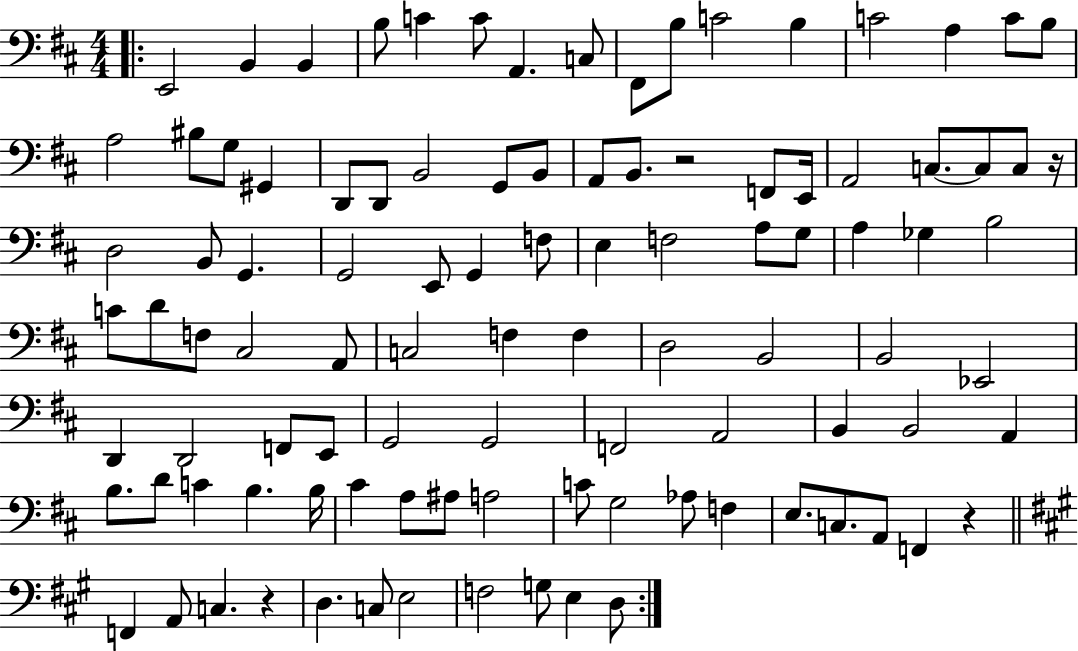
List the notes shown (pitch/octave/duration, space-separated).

E2/h B2/q B2/q B3/e C4/q C4/e A2/q. C3/e F#2/e B3/e C4/h B3/q C4/h A3/q C4/e B3/e A3/h B#3/e G3/e G#2/q D2/e D2/e B2/h G2/e B2/e A2/e B2/e. R/h F2/e E2/s A2/h C3/e. C3/e C3/e R/s D3/h B2/e G2/q. G2/h E2/e G2/q F3/e E3/q F3/h A3/e G3/e A3/q Gb3/q B3/h C4/e D4/e F3/e C#3/h A2/e C3/h F3/q F3/q D3/h B2/h B2/h Eb2/h D2/q D2/h F2/e E2/e G2/h G2/h F2/h A2/h B2/q B2/h A2/q B3/e. D4/e C4/q B3/q. B3/s C#4/q A3/e A#3/e A3/h C4/e G3/h Ab3/e F3/q E3/e. C3/e. A2/e F2/q R/q F2/q A2/e C3/q. R/q D3/q. C3/e E3/h F3/h G3/e E3/q D3/e